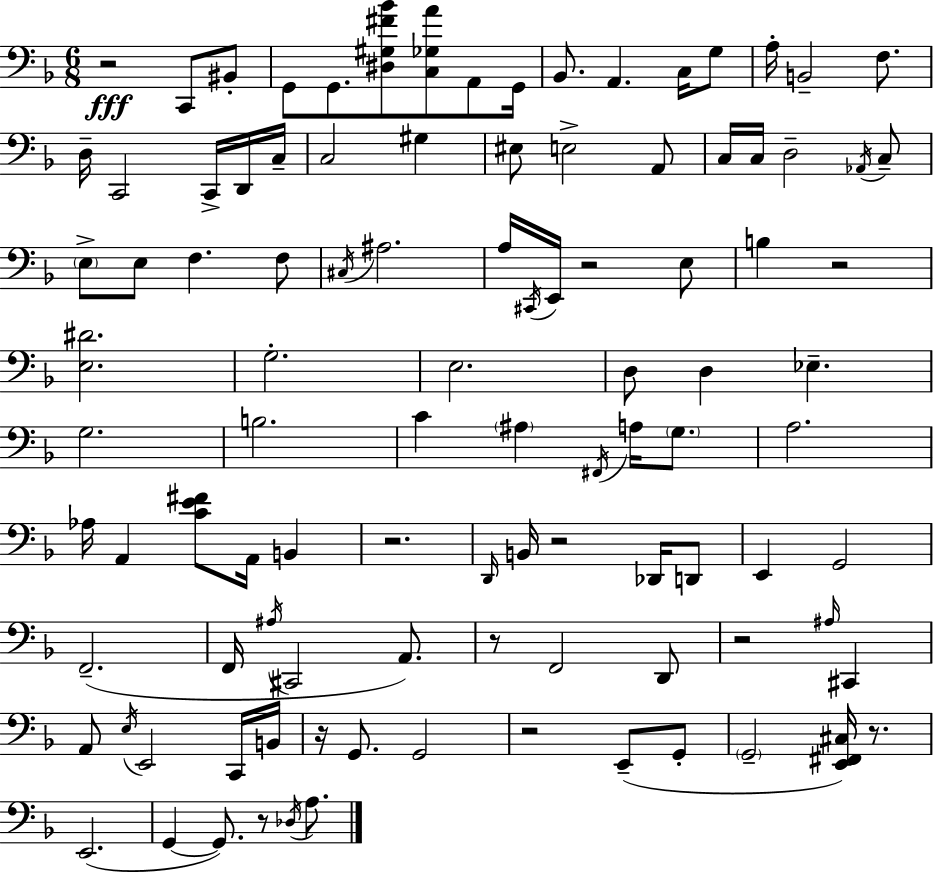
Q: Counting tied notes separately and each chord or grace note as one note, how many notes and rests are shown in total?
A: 102